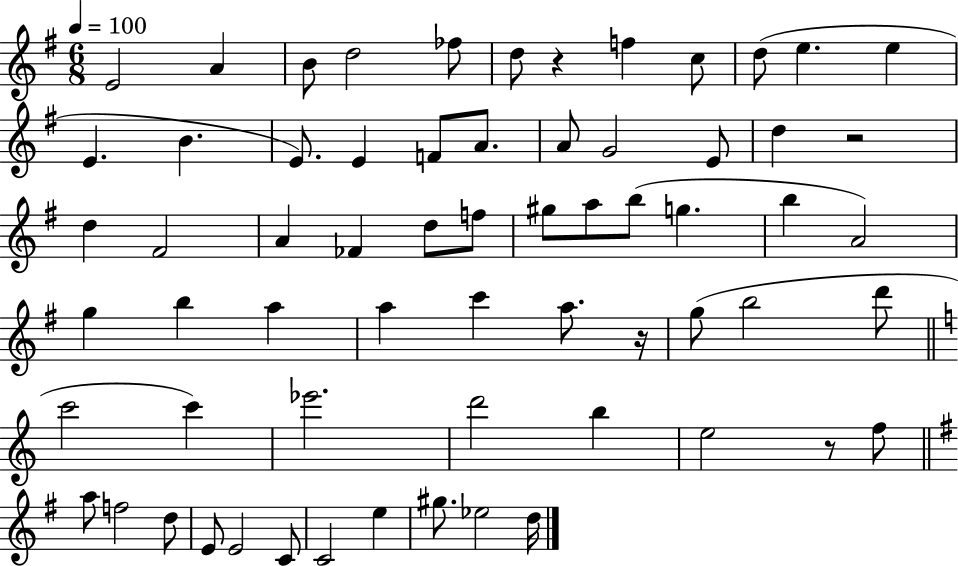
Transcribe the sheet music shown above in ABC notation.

X:1
T:
M:6/8
L:1/8
Q:1/4=100
K:G
E4 A2 | B d4 _f | d z2 =f2 c | (d e3 e2 |
E3 B3 | E3/2) E2 =F A3/2 | A G4 E | d2 z4 |
d2 F4 | A2 _F2 d =f | ^g a (b =g3 | b2 A4) |
g2 b2 a2 | a2 c'2 a3/2 z/2 | (g b4 d' ||
K:Am
c'4 c'2) | _e'6 | d'4 b2 | e4 z f ||
K:Em
a =f4 d | E E4 C | C4 e2 | ^g3/2 _e4 d/2 |]